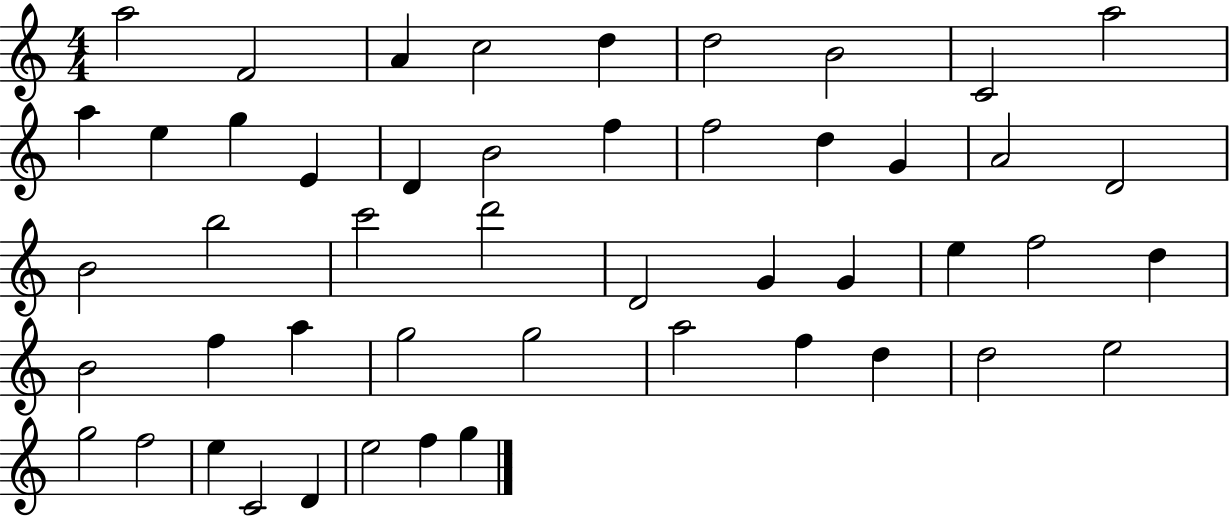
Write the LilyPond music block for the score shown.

{
  \clef treble
  \numericTimeSignature
  \time 4/4
  \key c \major
  a''2 f'2 | a'4 c''2 d''4 | d''2 b'2 | c'2 a''2 | \break a''4 e''4 g''4 e'4 | d'4 b'2 f''4 | f''2 d''4 g'4 | a'2 d'2 | \break b'2 b''2 | c'''2 d'''2 | d'2 g'4 g'4 | e''4 f''2 d''4 | \break b'2 f''4 a''4 | g''2 g''2 | a''2 f''4 d''4 | d''2 e''2 | \break g''2 f''2 | e''4 c'2 d'4 | e''2 f''4 g''4 | \bar "|."
}